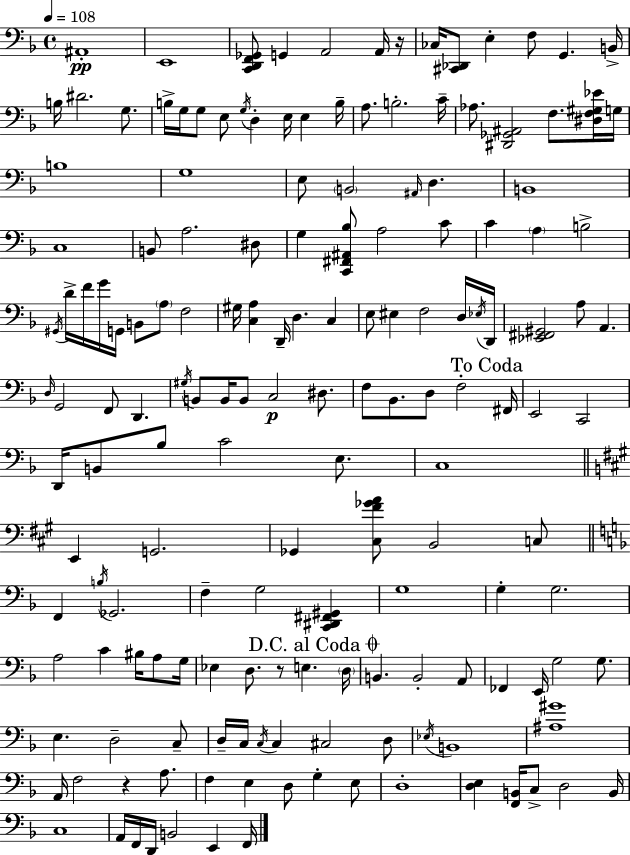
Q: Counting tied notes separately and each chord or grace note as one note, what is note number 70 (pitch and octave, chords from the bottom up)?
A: [Eb2,F#2,G#2]